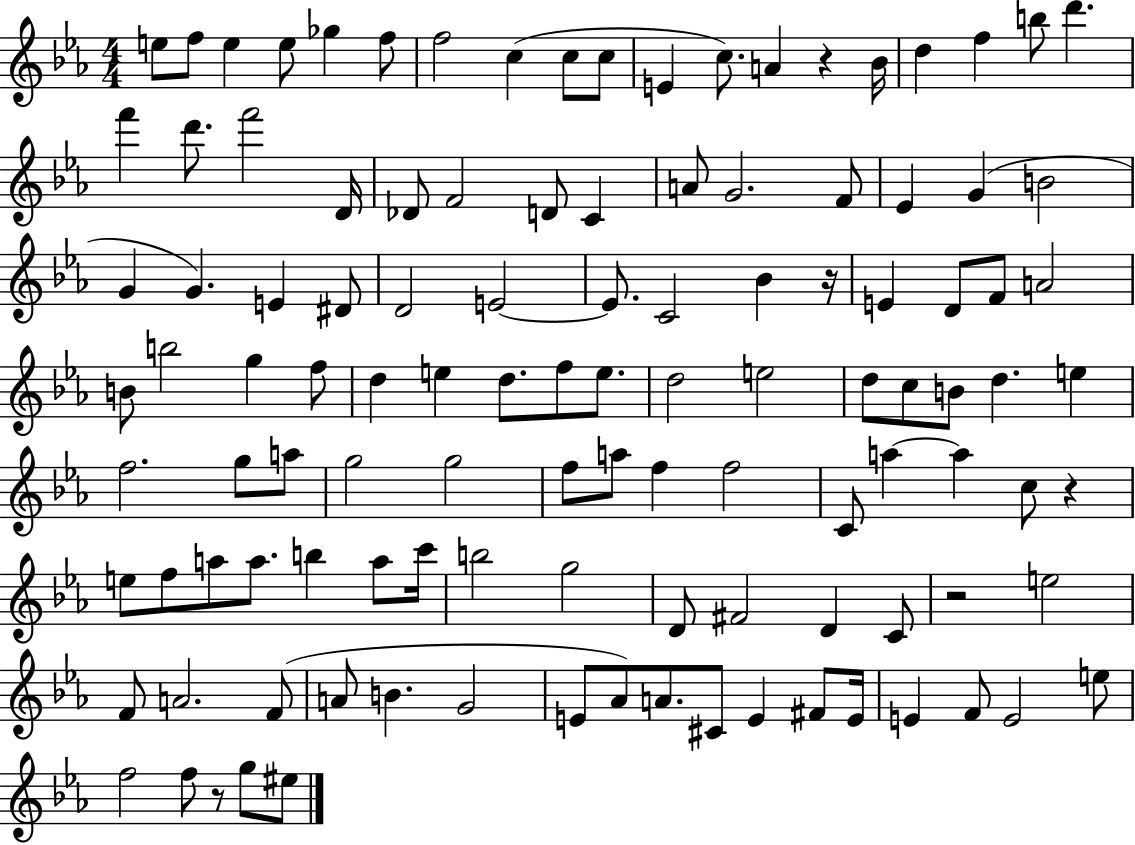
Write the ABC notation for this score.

X:1
T:
M:4/4
L:1/8
K:Eb
=e f =e2 =e _g2 f | f4 (c2 c c | =E2 c3/2) =A2 z2 B/2 | d2 f2 =b d'3 |
f'2 d'3/2 f'4 D/2 | _D F4 =D C2 | =A G6 F | E2 (G2 =B4 |
G2 G3) =E2 ^D | D4 =E4- | =E3/2 C4 B2 z/2 | =E2 D F =A4 |
=B =b4 g2 f | d2 =e2 d3/2 f =e3/2 | d4 =e4 | d c =B d3 =e2 |
f6 g =a | g4 g4 | f =a f2 f4 | C =a2- =a2 c z2 |
=e f =a =a3/2 =b2 =a c'/2 | =b4 g4 | D ^F4 D2 C | z4 =e4 |
F =A6 (F | =A =B3 G4 | =E A) =A3/2 ^C =E2 ^F =E/2 | =E2 F =E4 =e |
f4 f z g ^e |]